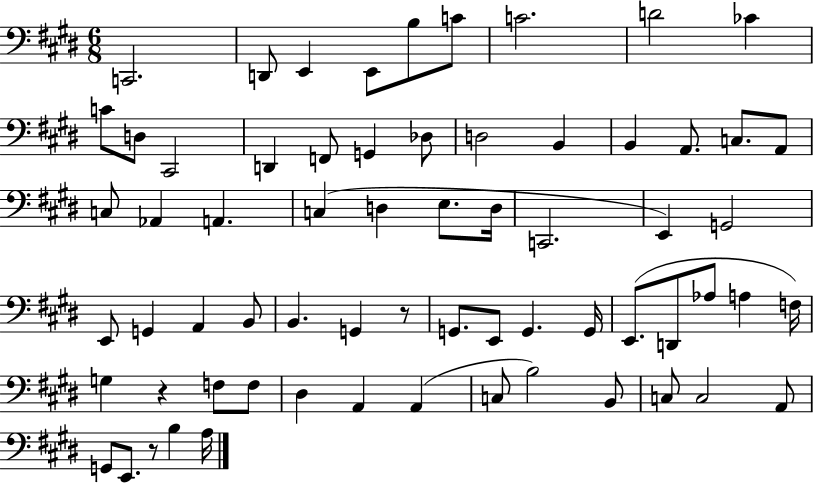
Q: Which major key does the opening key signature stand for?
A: E major